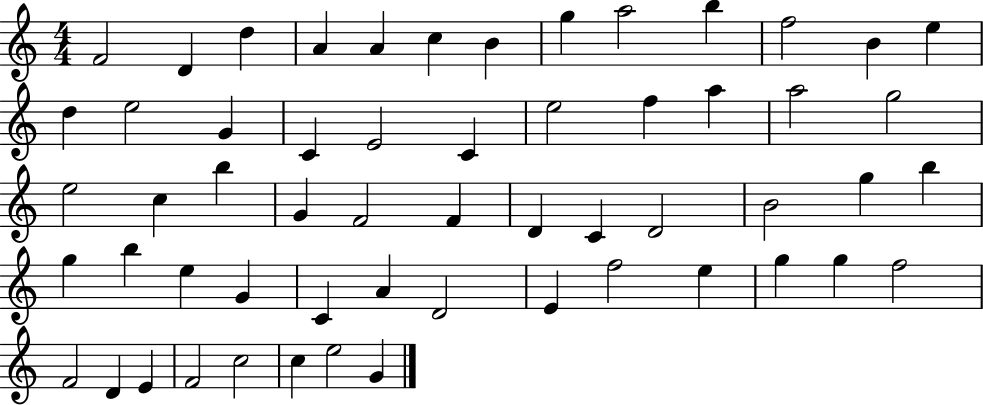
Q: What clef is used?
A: treble